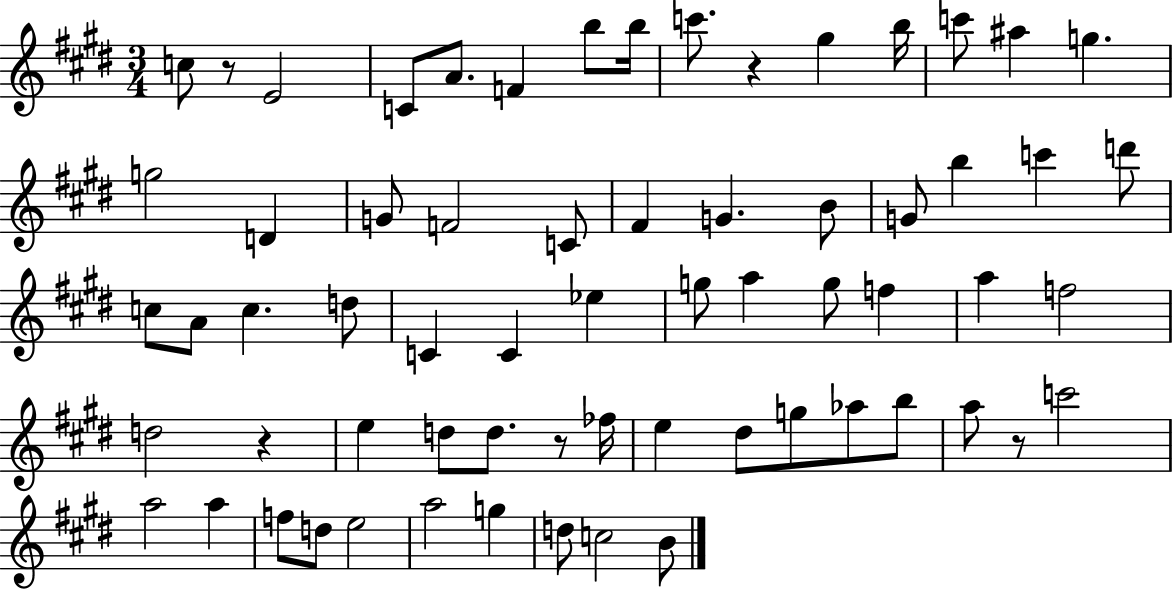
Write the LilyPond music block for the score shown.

{
  \clef treble
  \numericTimeSignature
  \time 3/4
  \key e \major
  c''8 r8 e'2 | c'8 a'8. f'4 b''8 b''16 | c'''8. r4 gis''4 b''16 | c'''8 ais''4 g''4. | \break g''2 d'4 | g'8 f'2 c'8 | fis'4 g'4. b'8 | g'8 b''4 c'''4 d'''8 | \break c''8 a'8 c''4. d''8 | c'4 c'4 ees''4 | g''8 a''4 g''8 f''4 | a''4 f''2 | \break d''2 r4 | e''4 d''8 d''8. r8 fes''16 | e''4 dis''8 g''8 aes''8 b''8 | a''8 r8 c'''2 | \break a''2 a''4 | f''8 d''8 e''2 | a''2 g''4 | d''8 c''2 b'8 | \break \bar "|."
}